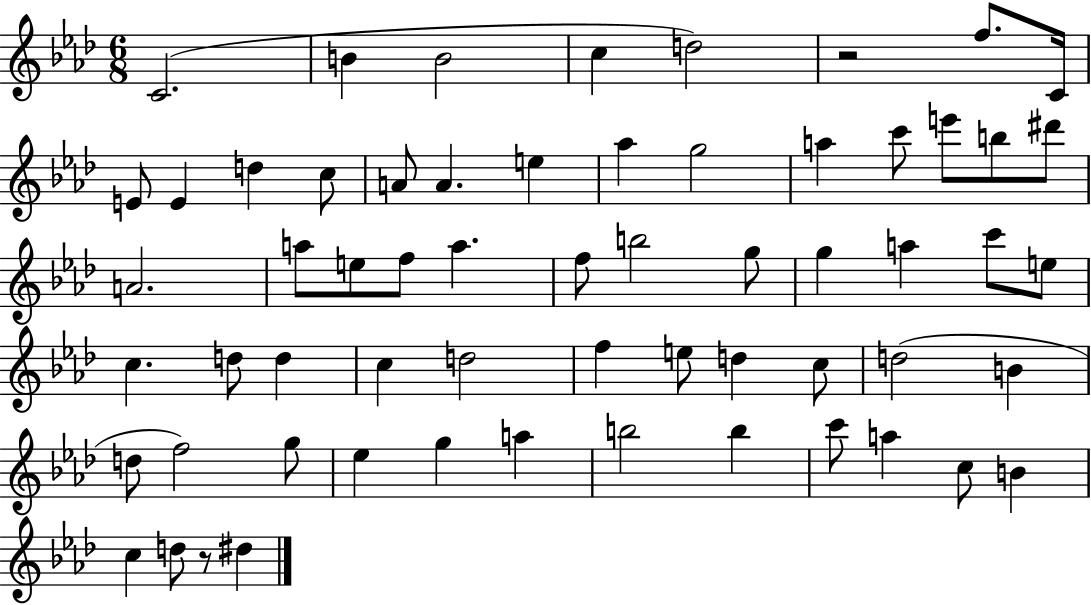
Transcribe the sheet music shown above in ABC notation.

X:1
T:
M:6/8
L:1/8
K:Ab
(C6 | =B2 =B4 | c2 =d4) | z4 f3/2 C/2 |
=E =E2 =d2 c | =A =A3 =e2 | a2 g4 | =a2 c' =e' =b ^d' |
=A6 | =a =e f =a3 | f =b4 g | g2 =a2 c' =e |
c3 =d =d2 | c2 =d4 | f2 =e =d2 c | (=d4 =B2 |
=d f4) g | e2 g2 =a2 | =b4 =b2 | c' =a2 c =B2 |
c2 =d z ^d2 |]